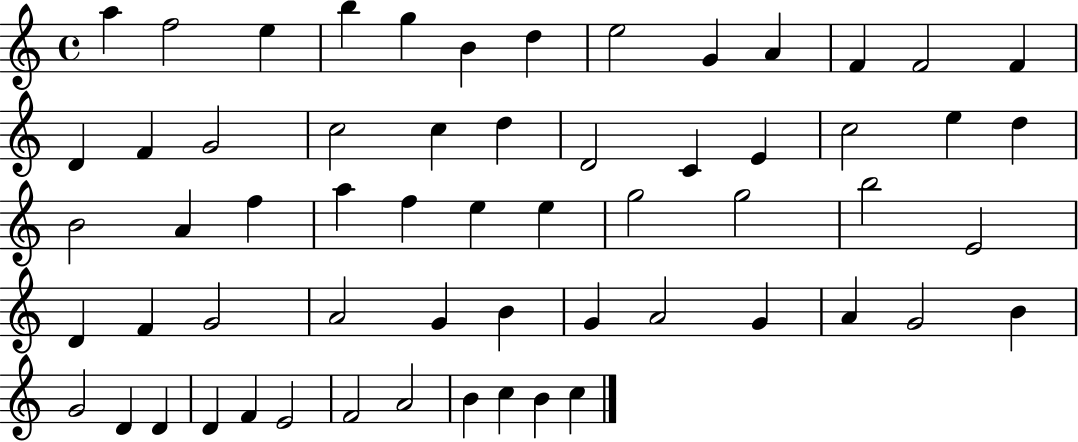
X:1
T:
M:C
L:1/8
K:C
a2 f4 e2 | b2 g2 B2 d2 | e4 G2 A2 | F2 F4 F2 |
D2 F2 G4 | c4 c2 d2 | D4 C2 E2 | c4 e2 d2 |
B4 A2 f2 | a2 f2 e2 e2 | g4 g4 | b4 E4 |
D2 F2 G4 | A4 G2 B2 | G2 A4 G2 | A2 G4 B2 |
G4 D2 D2 | D2 F2 E4 | F4 A4 | B2 c2 B2 c2 |]